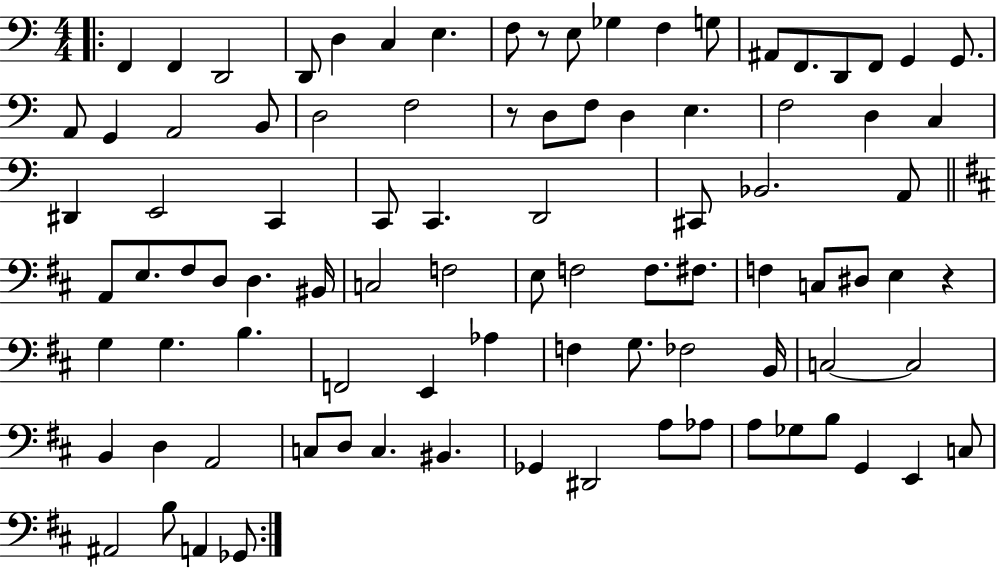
X:1
T:
M:4/4
L:1/8
K:C clef=bass
|: F,,2 F,,2 D,,4 | D,, D,2 C,2 E,3 | F, z E, _G,2 F,2 =G, | ^A,, F,,3/2 D,, F,, G,,2 G,,3/2 |
A,, G,,2 A,,4 B,, | D,4 F,4 | z D, F, D,2 E,3 | F,4 D,2 C,2 |
^D,,2 E,,4 C,,2 | C,, C,,3 D,,4 | ^C,, _B,,6 A,, ||
K:D clef=bass
A,, E,3/2 F, D, D,3 ^B,,/2 | =C,4 =F,4 | E, =F,4 =F,3/2 ^F,3/2 | =F,2 =C, ^D, E,2 z2 |
G,2 G,3 B,3 | =F,,4 E,,2 _A,2 | =F,2 G,3/2 _F,4 B,,/2 | =C,4- =C,4 |
B,,2 D,2 A,,4 | =C, D, =C,3 ^B,,3 | _G,,2 ^D,,4 A, _A, | A, _G, B, =G,,2 E,,2 =C, |
^A,,4 B, =A,,2 _G,, :|